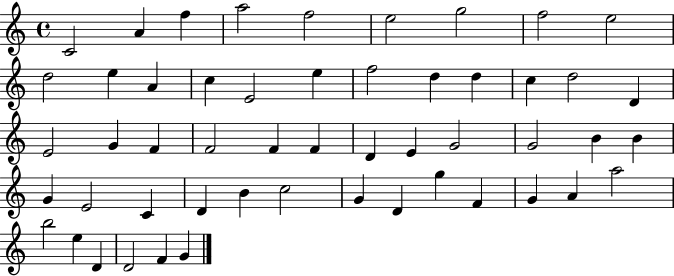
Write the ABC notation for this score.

X:1
T:
M:C
L:1/8
K:C
C4 A2 f2 | a4 f4 | e4 g4 | f4 e4 |
d4 e2 A2 | c2 E4 e2 | f4 d2 d2 | c2 d4 D2 |
E4 G2 F2 | F4 F2 F2 | D2 E2 G4 | G4 B2 B2 |
G2 E4 C2 | D2 B2 c4 | G2 D2 g2 F2 | G2 A2 a4 |
b4 e2 D2 | D4 F2 G2 |]